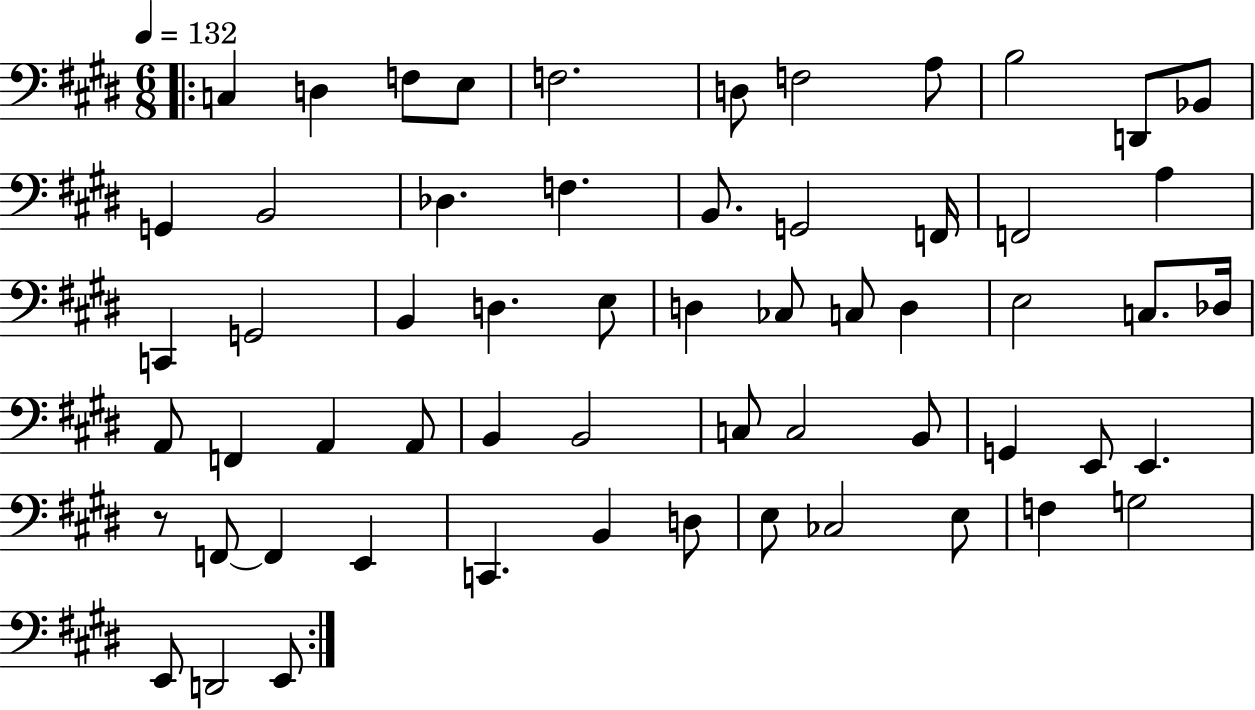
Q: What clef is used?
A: bass